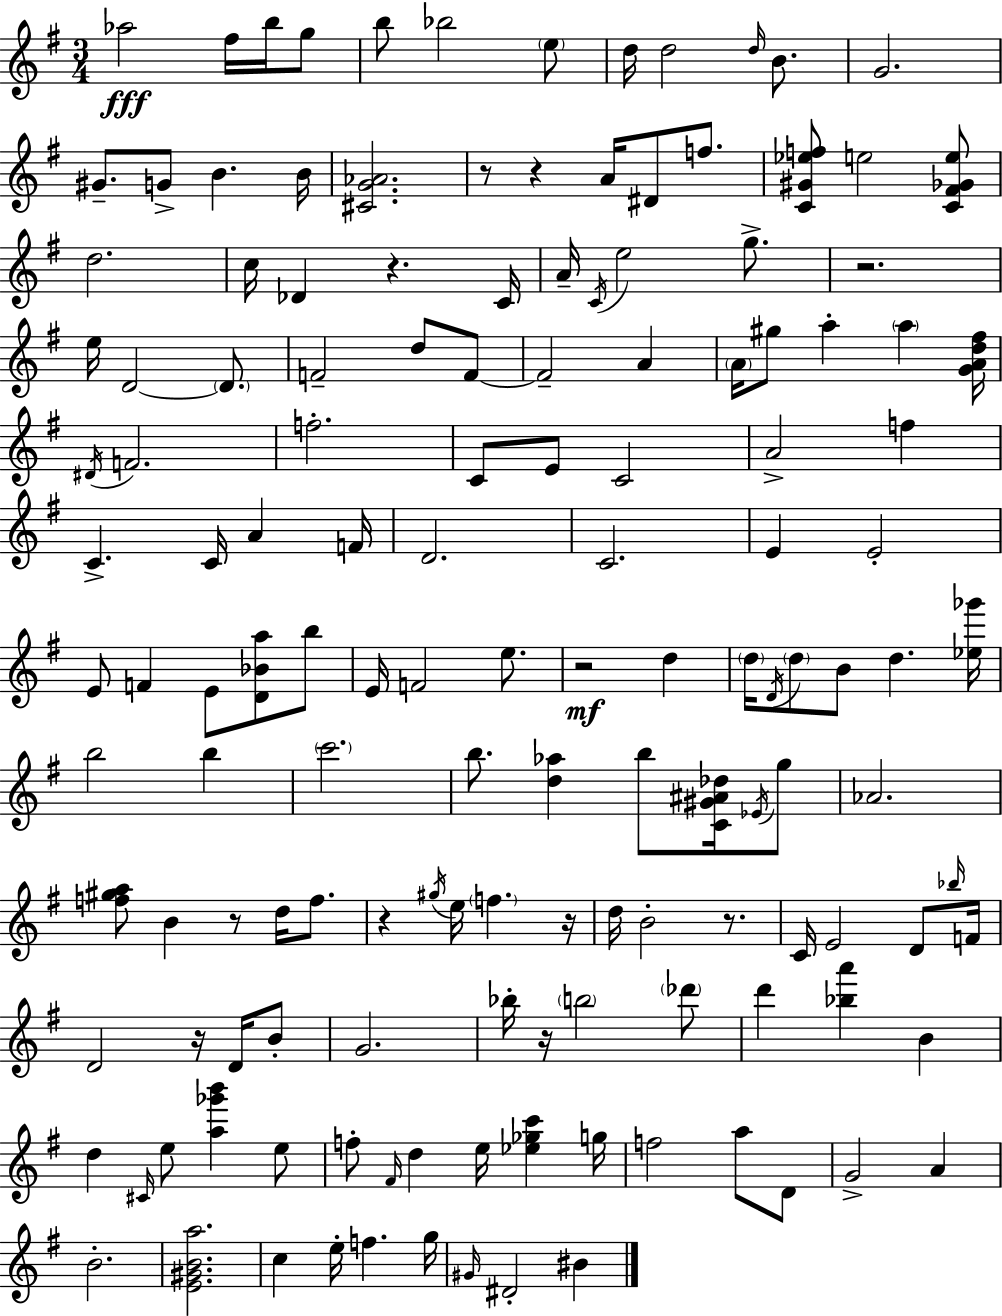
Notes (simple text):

Ab5/h F#5/s B5/s G5/e B5/e Bb5/h E5/e D5/s D5/h {D5/s} B4/e. G4/h. G#4/e. G4/e B4/q. B4/s [C#4,G4,Ab4]/h. R/e R/q A4/s D#4/e F5/e. [C4,G#4,Eb5,F5]/e E5/h [C4,F#4,Gb4,E5]/e D5/h. C5/s Db4/q R/q. C4/s A4/s {C4/s} E5/h G5/e. R/h. E5/s D4/h D4/e. F4/h D5/e F4/e F4/h A4/q A4/s G#5/e A5/q A5/q [G4,A4,D5,F#5]/s {D#4/s} F4/h. F5/h. C4/e E4/e C4/h A4/h F5/q C4/q. C4/s A4/q F4/s D4/h. C4/h. E4/q E4/h E4/e F4/q E4/e [D4,Bb4,A5]/e B5/e E4/s F4/h E5/e. R/h D5/q D5/s {D4/s} D5/e B4/e D5/q. [Eb5,Gb6]/s B5/h B5/q C6/h. B5/e. [D5,Ab5]/q B5/e [C4,G#4,A#4,Db5]/s {Eb4/s} G5/e Ab4/h. [F5,G#5,A5]/e B4/q R/e D5/s F5/e. R/q {G#5/s} E5/s F5/q. R/s D5/s B4/h R/e. C4/s E4/h D4/e {Bb5/s} F4/s D4/h R/s D4/s B4/e G4/h. Bb5/s R/s B5/h Db6/e D6/q [Bb5,A6]/q B4/q D5/q {C#4/s} E5/e [A5,Gb6,B6]/q E5/e F5/e {F#4/s} D5/q E5/s [Eb5,Gb5,C6]/q G5/s F5/h A5/e D4/e G4/h A4/q B4/h. [E4,G#4,B4,A5]/h. C5/q E5/s F5/q. G5/s {G#4/s} D#4/h B#4/q